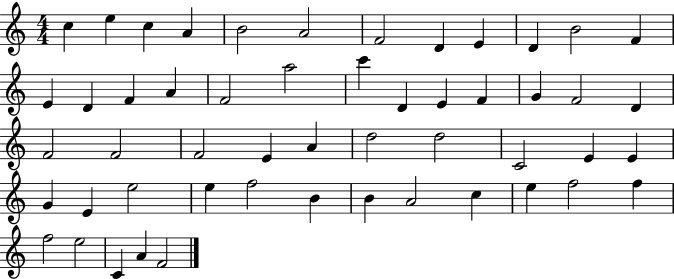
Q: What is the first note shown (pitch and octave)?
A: C5